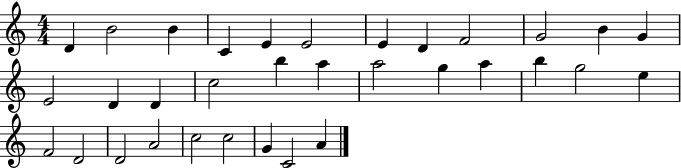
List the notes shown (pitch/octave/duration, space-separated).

D4/q B4/h B4/q C4/q E4/q E4/h E4/q D4/q F4/h G4/h B4/q G4/q E4/h D4/q D4/q C5/h B5/q A5/q A5/h G5/q A5/q B5/q G5/h E5/q F4/h D4/h D4/h A4/h C5/h C5/h G4/q C4/h A4/q